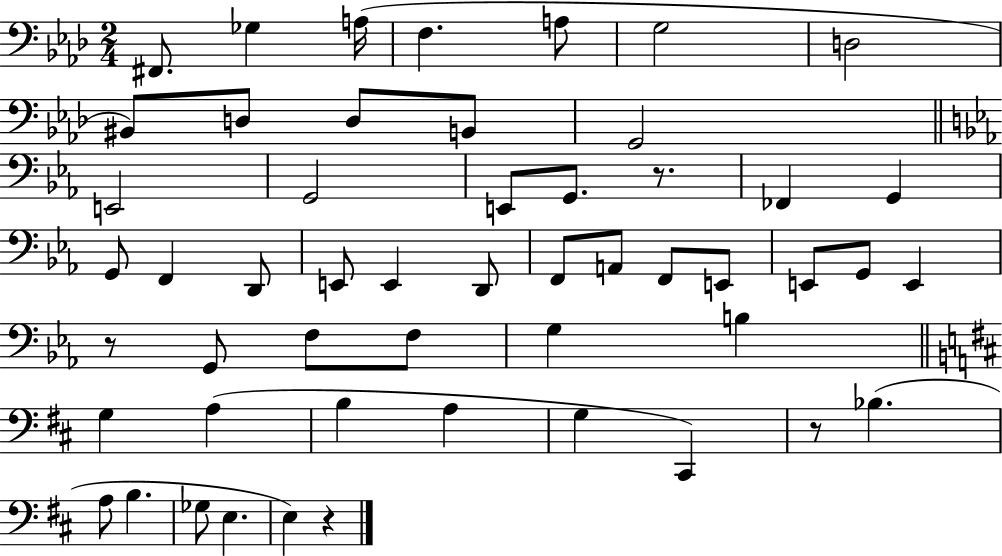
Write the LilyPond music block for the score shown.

{
  \clef bass
  \numericTimeSignature
  \time 2/4
  \key aes \major
  fis,8. ges4 a16( | f4. a8 | g2 | d2 | \break bis,8) d8 d8 b,8 | g,2 | \bar "||" \break \key c \minor e,2 | g,2 | e,8 g,8. r8. | fes,4 g,4 | \break g,8 f,4 d,8 | e,8 e,4 d,8 | f,8 a,8 f,8 e,8 | e,8 g,8 e,4 | \break r8 g,8 f8 f8 | g4 b4 | \bar "||" \break \key d \major g4 a4( | b4 a4 | g4 cis,4) | r8 bes4.( | \break a8 b4. | ges8 e4. | e4) r4 | \bar "|."
}